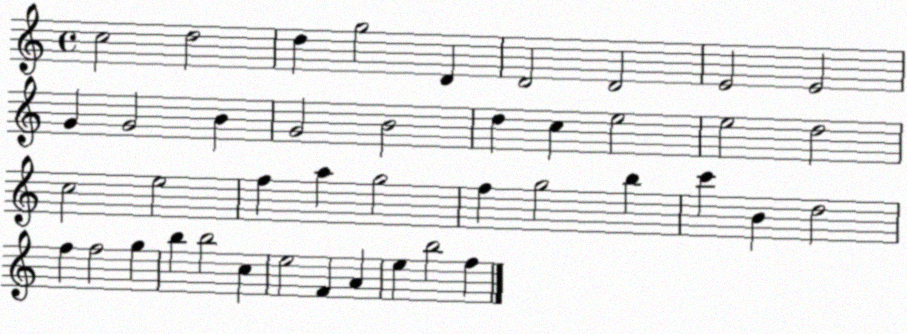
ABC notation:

X:1
T:
M:C
L:1/8
K:C
c4 d4 | d2 g4 D2 | D4 D4 | E4 E4 |
G2 G4 B2 | G4 B4 | d2 c2 e4 | e4 d4 |
c4 e4 | f2 a2 g4 | f2 g4 b2 | c'2 B2 d4 |
f2 f4 g2 | b2 b4 c2 | e4 F2 A2 | e2 b4 f2 |]